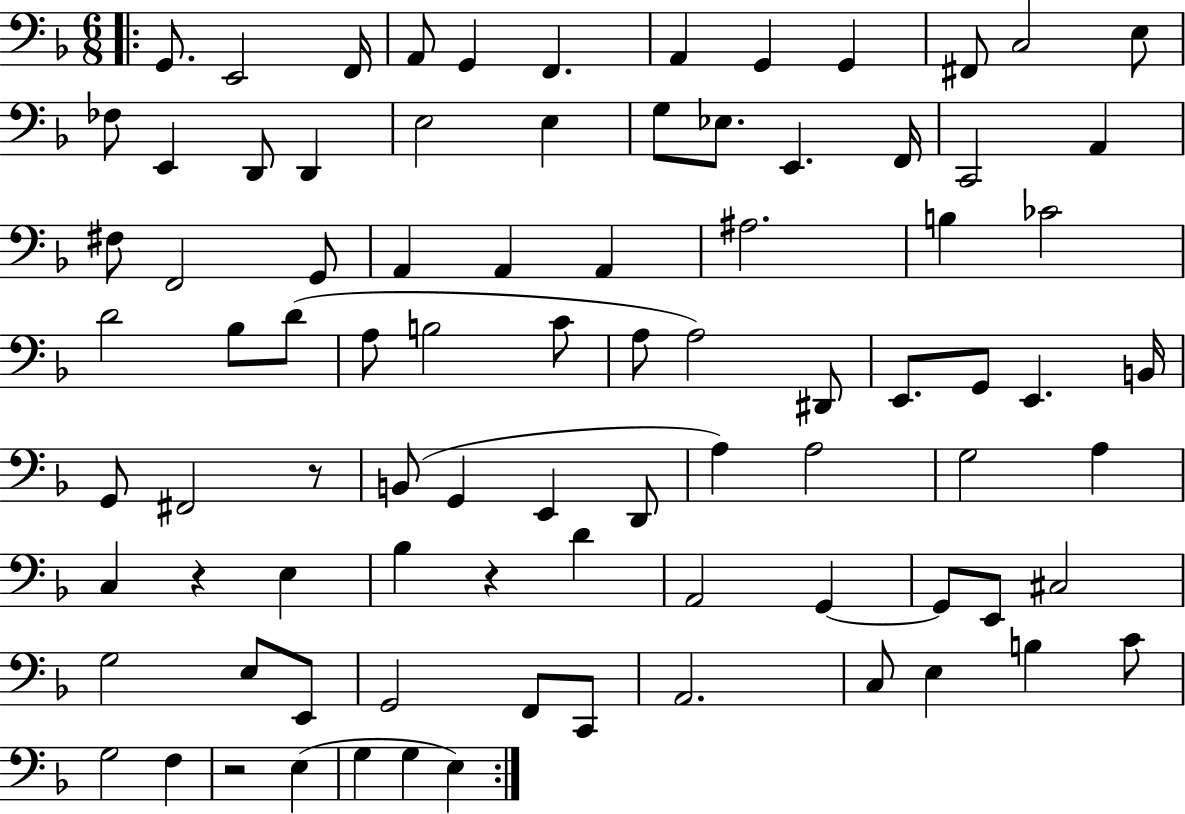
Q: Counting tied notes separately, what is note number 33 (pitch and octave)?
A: Cb4